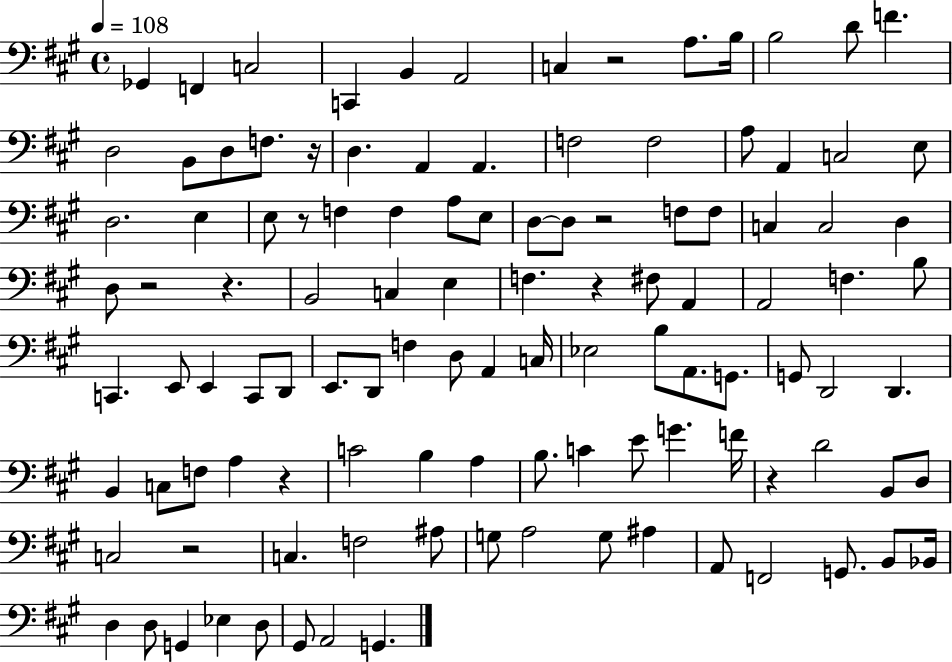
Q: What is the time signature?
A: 4/4